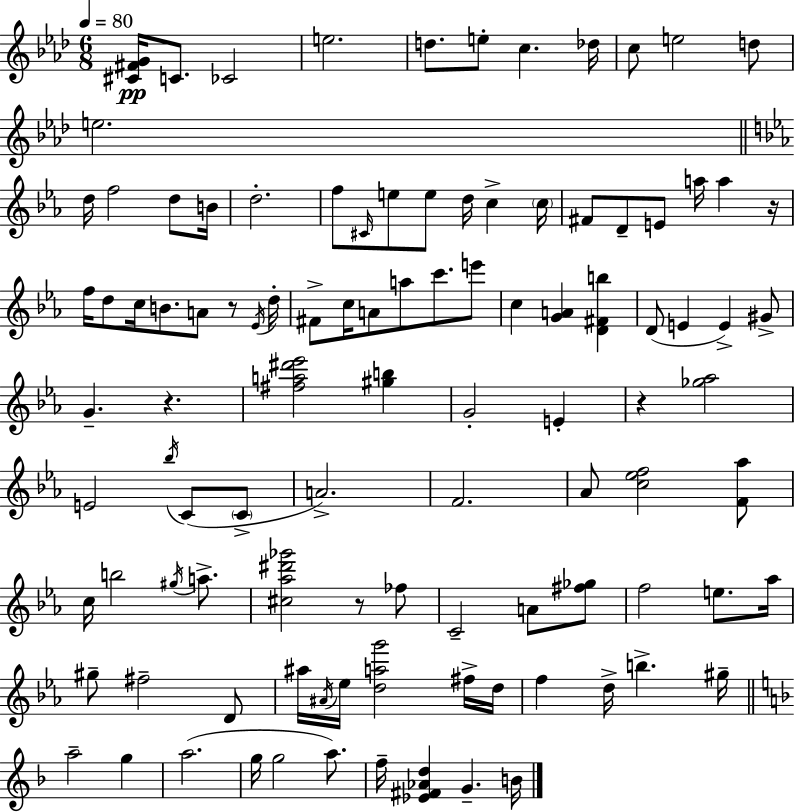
{
  \clef treble
  \numericTimeSignature
  \time 6/8
  \key aes \major
  \tempo 4 = 80
  <cis' fis' g'>16\pp c'8. ces'2 | e''2. | d''8. e''8-. c''4. des''16 | c''8 e''2 d''8 | \break e''2. | \bar "||" \break \key ees \major d''16 f''2 d''8 b'16 | d''2.-. | f''8 \grace { cis'16 } e''8 e''8 d''16 c''4-> \parenthesize c''16 | fis'8 d'8-- e'8 a''16 a''4 r16 | \break f''16 d''8 c''16 b'8. a'8 r8 \acciaccatura { ees'16 } d''16-. | fis'8-> c''16 a'8 a''8 c'''8. e'''8 | c''4 <g' a'>4 <d' fis' b''>4 | d'8( e'4 e'4->) gis'8-> | \break g'4.-- r4. | <fis'' a'' dis''' ees'''>2 <gis'' b''>4 | g'2-. e'4-. | r4 <ges'' aes''>2 | \break e'2 \acciaccatura { bes''16 } c'8( \parenthesize c'8-> | a'2.->) | f'2. | aes'8 <c'' ees'' f''>2 <f' aes''>8 | \break c''16 b''2 \acciaccatura { gis''16 } a''8.-> | <cis'' aes'' dis''' ges'''>2 r8 fes''8 | c'2-- a'8 <fis'' ges''>8 | f''2 e''8. aes''16 | \break gis''8-- fis''2-- d'8 | ais''16 \acciaccatura { ais'16 } ees''16 <d'' a'' g'''>2 fis''16-> d''16 | f''4 d''16-> b''4.-> gis''16-- | \bar "||" \break \key d \minor a''2-- g''4 | a''2.( | g''16 g''2 a''8.) | f''16-- <ees' fis' aes' d''>4 g'4.-- b'16 | \break \bar "|."
}